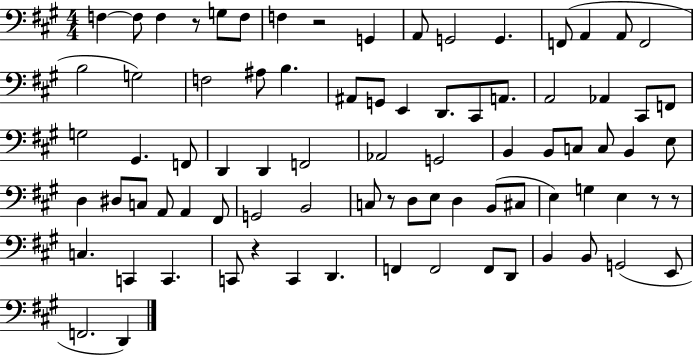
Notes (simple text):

F3/q F3/e F3/q R/e G3/e F3/e F3/q R/h G2/q A2/e G2/h G2/q. F2/e A2/q A2/e F2/h B3/h G3/h F3/h A#3/e B3/q. A#2/e G2/e E2/q D2/e. C#2/e A2/e. A2/h Ab2/q C#2/e F2/e G3/h G#2/q. F2/e D2/q D2/q F2/h Ab2/h G2/h B2/q B2/e C3/e C3/e B2/q E3/e D3/q D#3/e C3/e A2/e A2/q F#2/e G2/h B2/h C3/e R/e D3/e E3/e D3/q B2/e C#3/e E3/q G3/q E3/q R/e R/e C3/q. C2/q C2/q. C2/e R/q C2/q D2/q. F2/q F2/h F2/e D2/e B2/q B2/e G2/h E2/e F2/h. D2/q